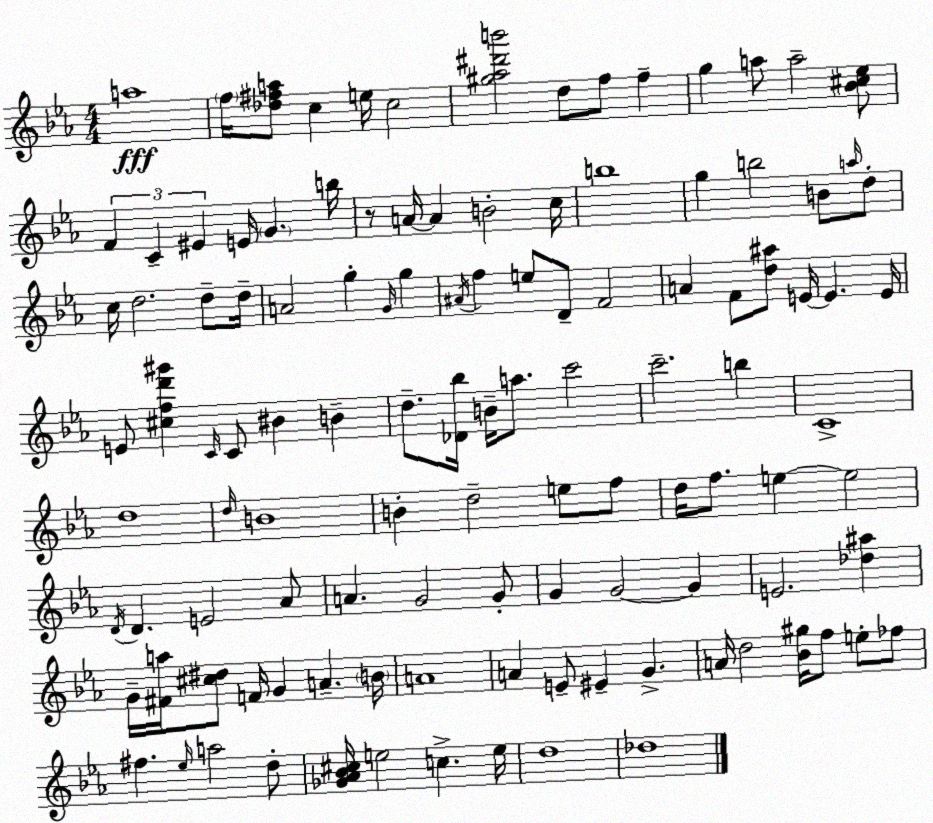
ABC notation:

X:1
T:
M:4/4
L:1/8
K:Eb
!fff!=a8 | f/2 [_d^f=a] c2 =e/2 c4 | [^ga^d'=b']4 =d f !tenuto!f2 | g2 =a !tenuto!=a4 [B^ce] |
(3F2 !tenuto!C2 ^E2 =E/2 G3 =b/2 | z =A/2- =A2 .=B4 c/2 | =b8 | g2 =b4 =B {=a/2} .d |
c/2 d6 !tenuto!d !tenuto!d/2 | =A4 .g2 {G/2} g2 | {/^A/2} f2 =e !tenuto!D F4 | =A2 F [d^a] =E/2- =E3 =E/2 |
=E [^cfd'^g']2 {=C/2} =C ^B2 !tenuto!=B2 | !tenuto!d3/2 [_Db]/2 !tenuto!=B/2 =a3/2 c'4 | !tenuto!c'6 =b2 | !accent!C8 |
d8 | {d/2} =B8 | .=B2 !tenuto!d4 =e f | d/2 f3/2 =e2- =e4 |
{/D/2} D3 =E4 A | =A3 G4 .G | G2 G4- G2 | =E6 [_d^a]2 |
!tenuto!G/2 [^F=a]/2 [^c^d] =F/2 G2 !tenuto!=A3 =B/2 | =A8 | =A2 !tenuto!=E !tenuto!^E2 !accent!G3 | =A/2 d4 [B^g]/2 f .=e _f |
^f3 {e/2} =a4 .d | [_GAB^c]/2 =e4 !accent!=c3 =e/2 | d8 | _d8 |]